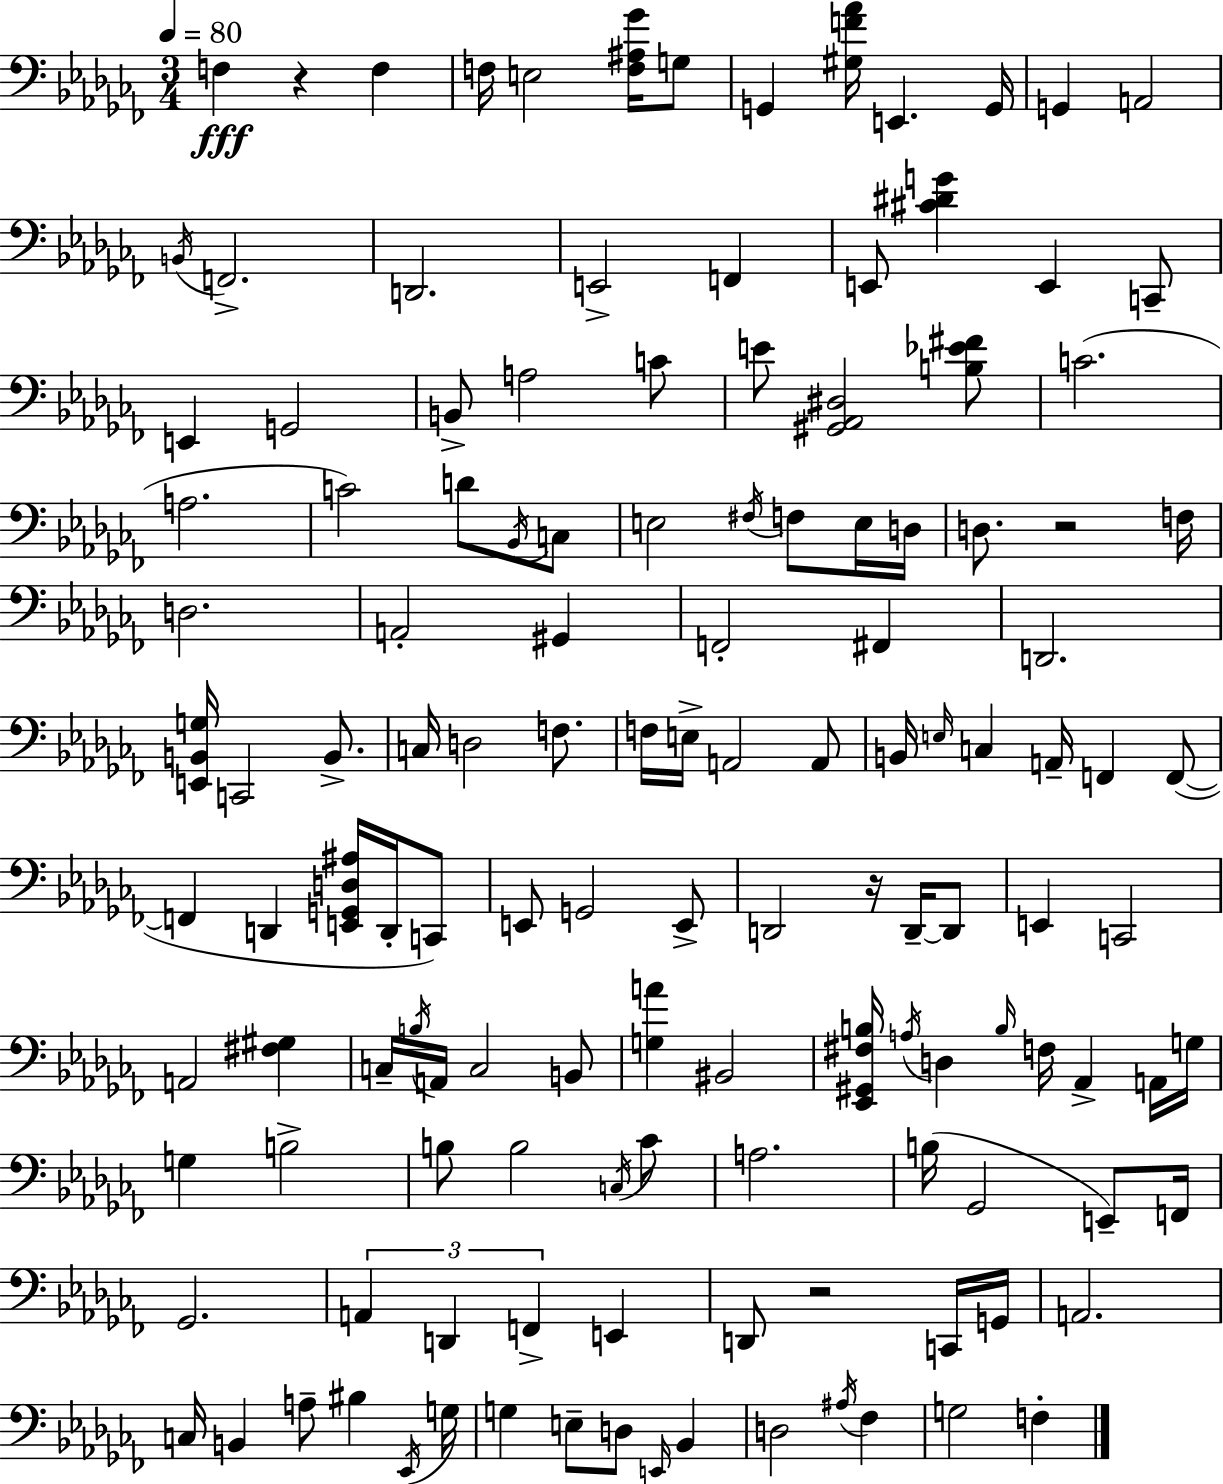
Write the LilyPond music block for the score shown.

{
  \clef bass
  \numericTimeSignature
  \time 3/4
  \key aes \minor
  \tempo 4 = 80
  f4\fff r4 f4 | f16 e2 <f ais ges'>16 g8 | g,4 <gis f' aes'>16 e,4. g,16 | g,4 a,2 | \break \acciaccatura { b,16 } f,2.-> | d,2. | e,2-> f,4 | e,8 <cis' dis' g'>4 e,4 c,8-- | \break e,4 g,2 | b,8-> a2 c'8 | e'8 <gis, aes, dis>2 <b ees' fis'>8 | c'2.( | \break a2. | c'2) d'8 \acciaccatura { bes,16 } c8 | e2 \acciaccatura { fis16 } f8 e16 d16 | d8. r2 f16 | \break d2. | a,2-. gis,4 | f,2-. fis,4 | d,2. | \break <e, b, g>16 c,2 b,8.-> | c16 d2 f8. | f16 e16-> a,2 a,8 | b,16 \grace { e16 } c4 a,16-- f,4 f,8~( | \break f,4 d,4 <e, g, d ais>16 d,16-. c,8) | e,8 g,2 e,8-> | d,2 r16 d,16--~ d,8 | e,4 c,2 | \break a,2 <fis gis>4 | c16-- \acciaccatura { b16 } a,16 c2 b,8 | <g a'>4 bis,2 | <ees, gis, fis b>16 \acciaccatura { a16 } d4 \grace { b16 } f16 aes,4-> a,16 g16 | \break g4 b2-> | b8 b2 \acciaccatura { c16 } ces'8 | a2. | b16( ges,2 e,8--) f,16 | \break ges,2. | \tuplet 3/2 { a,4 d,4 f,4-> } e,4 | d,8 r2 c,16 g,16 | a,2. | \break c16 b,4 a8-- bis4 \acciaccatura { ees,16 } g16 | g4 e8-- d8 \grace { e,16 } bes,4 | d2 \acciaccatura { ais16 } fes4 | g2 f4-. | \break \bar "|."
}